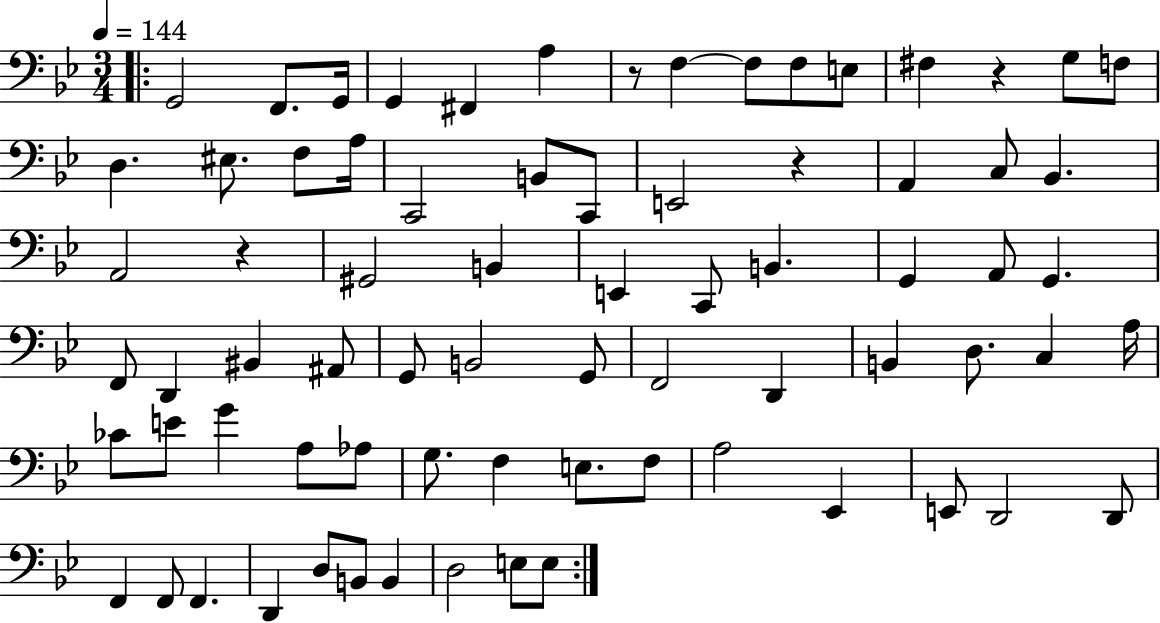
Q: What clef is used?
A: bass